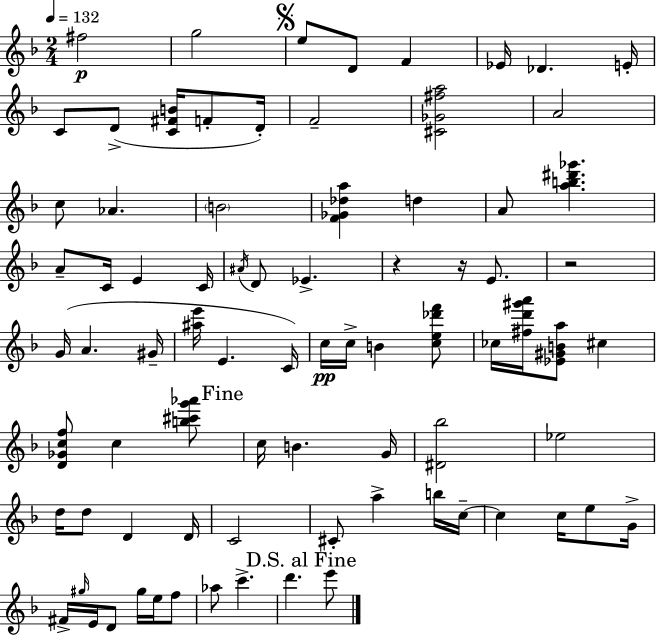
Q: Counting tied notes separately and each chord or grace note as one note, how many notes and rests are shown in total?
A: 80